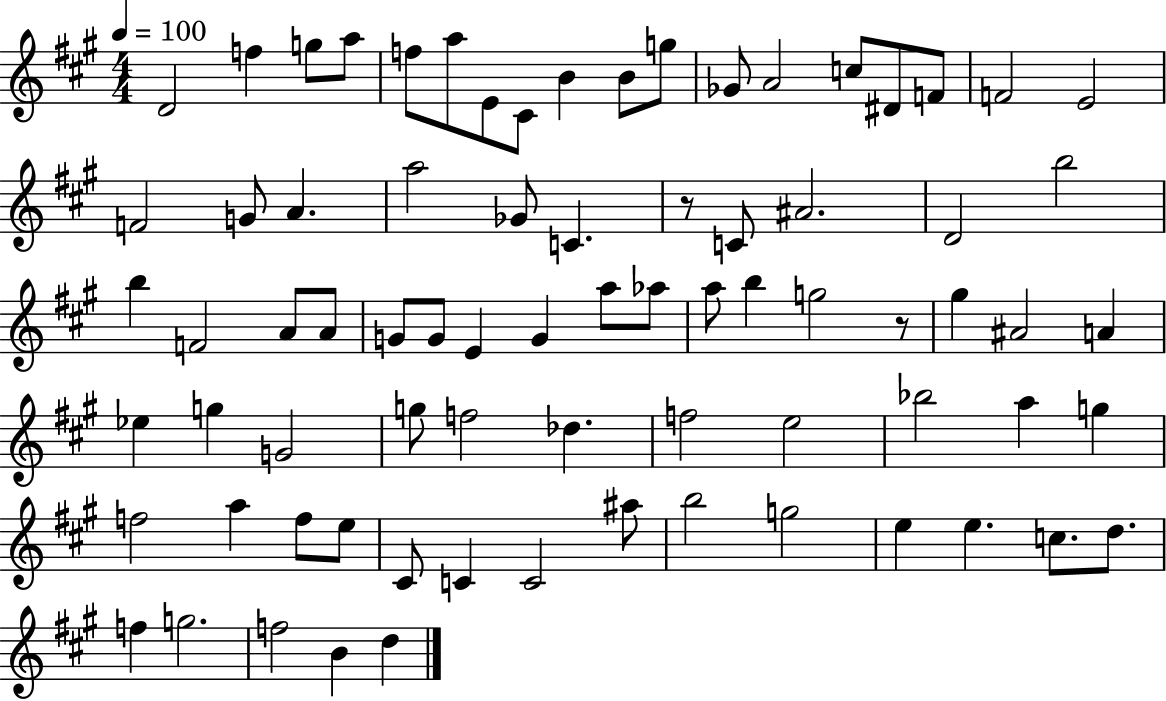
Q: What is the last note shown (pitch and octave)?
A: D5